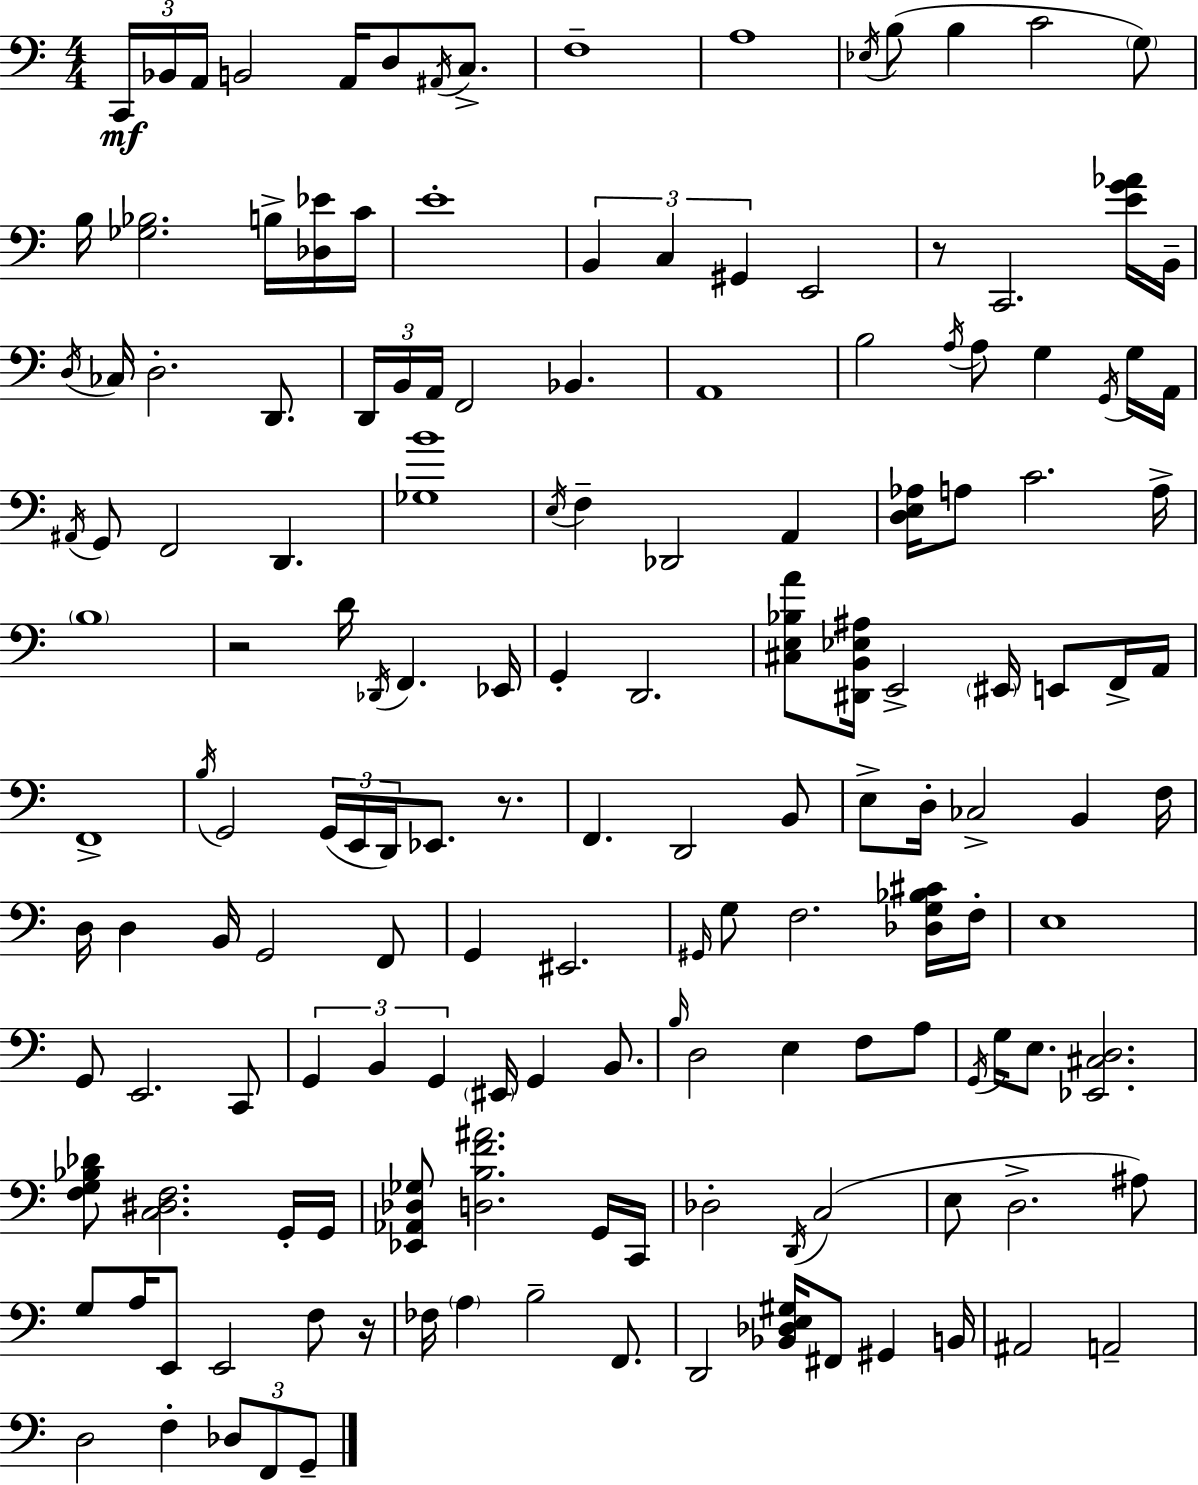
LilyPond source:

{
  \clef bass
  \numericTimeSignature
  \time 4/4
  \key c \major
  \tuplet 3/2 { c,16\mf bes,16 a,16 } b,2 a,16 d8 \acciaccatura { ais,16 } c8.-> | f1-- | a1 | \acciaccatura { ees16 }( b8 b4 c'2 \parenthesize g8) | \break b16 <ges bes>2. b16-> <des ees'>16 c'16 | e'1-. | \tuplet 3/2 { b,4 c4 gis,4 } e,2 | r8 c,2. <e' g' aes'>16 b,16-- | \break \acciaccatura { d16 } ces16 d2.-. d,8. | \tuplet 3/2 { d,16 b,16 a,16 } f,2 bes,4. | a,1 | b2 \acciaccatura { a16 } a8 g4 \acciaccatura { g,16 } g16 a,16 | \break \acciaccatura { ais,16 } g,8 f,2 d,4. | <ges b'>1 | \acciaccatura { e16 } f4-- des,2 a,4 | <d e aes>16 a8 c'2. a16-> | \break \parenthesize b1 | r2 d'16 \acciaccatura { des,16 } f,4. ees,16 | g,4-. d,2. | <cis e bes a'>8 <dis, b, ees ais>16 e,2-> \parenthesize eis,16 e,8 f,16-> a,16 | \break f,1-> | \acciaccatura { b16 } g,2 \tuplet 3/2 { g,16( e,16 d,16) } ees,8. r8. | f,4. d,2 b,8 | e8-> d16-. ces2-> b,4 f16 | \break d16 d4 b,16 g,2 f,8 | g,4 eis,2. | \grace { gis,16 } g8 f2. <des g bes cis'>16 f16-. | e1 | \break g,8 e,2. c,8 | \tuplet 3/2 { g,4 b,4 g,4 } \parenthesize eis,16 g,4 b,8. | \grace { b16 } d2 e4 f8 a8 | \acciaccatura { g,16 } g16 e8. <ees, cis d>2. | \break <f g bes des'>8 <c dis f>2. g,16-. g,16 | <ees, aes, des ges>8 <d b f' ais'>2. g,16 c,16 | des2-. \acciaccatura { d,16 } c2( | e8 d2.-> ais8) | \break g8 a16 e,8 e,2 f8 r16 | fes16 \parenthesize a4 b2-- f,8. | d,2 <bes, des e gis>16 fis,8 gis,4 b,16 | ais,2 a,2-- | \break d2 f4-. \tuplet 3/2 { des8 f,8 g,8-- } | \bar "|."
}